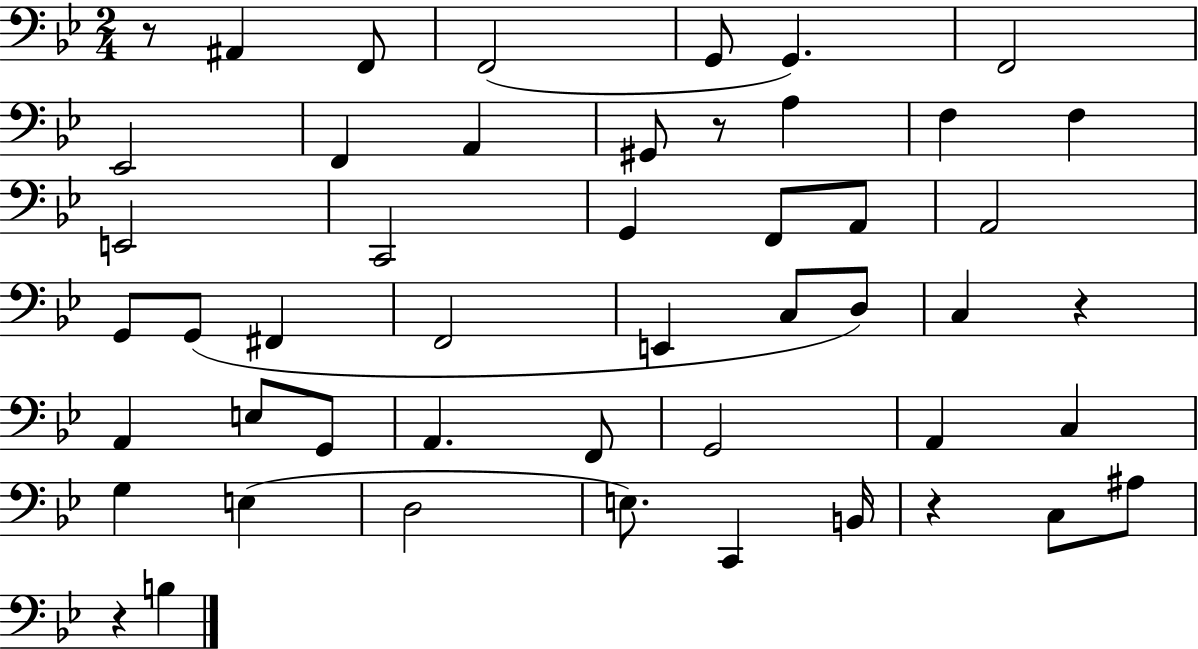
R/e A#2/q F2/e F2/h G2/e G2/q. F2/h Eb2/h F2/q A2/q G#2/e R/e A3/q F3/q F3/q E2/h C2/h G2/q F2/e A2/e A2/h G2/e G2/e F#2/q F2/h E2/q C3/e D3/e C3/q R/q A2/q E3/e G2/e A2/q. F2/e G2/h A2/q C3/q G3/q E3/q D3/h E3/e. C2/q B2/s R/q C3/e A#3/e R/q B3/q